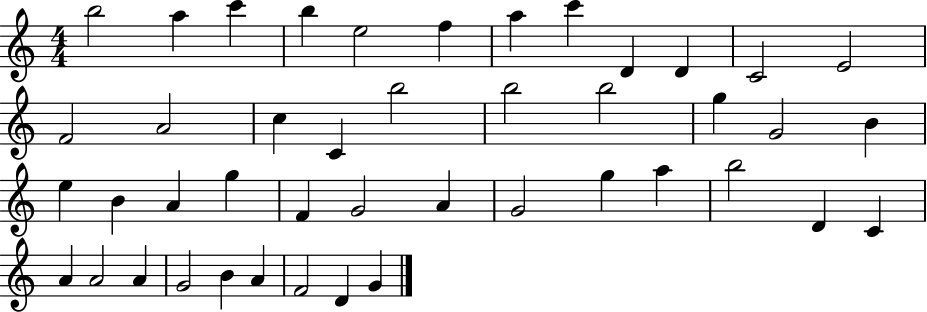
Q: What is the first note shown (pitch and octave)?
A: B5